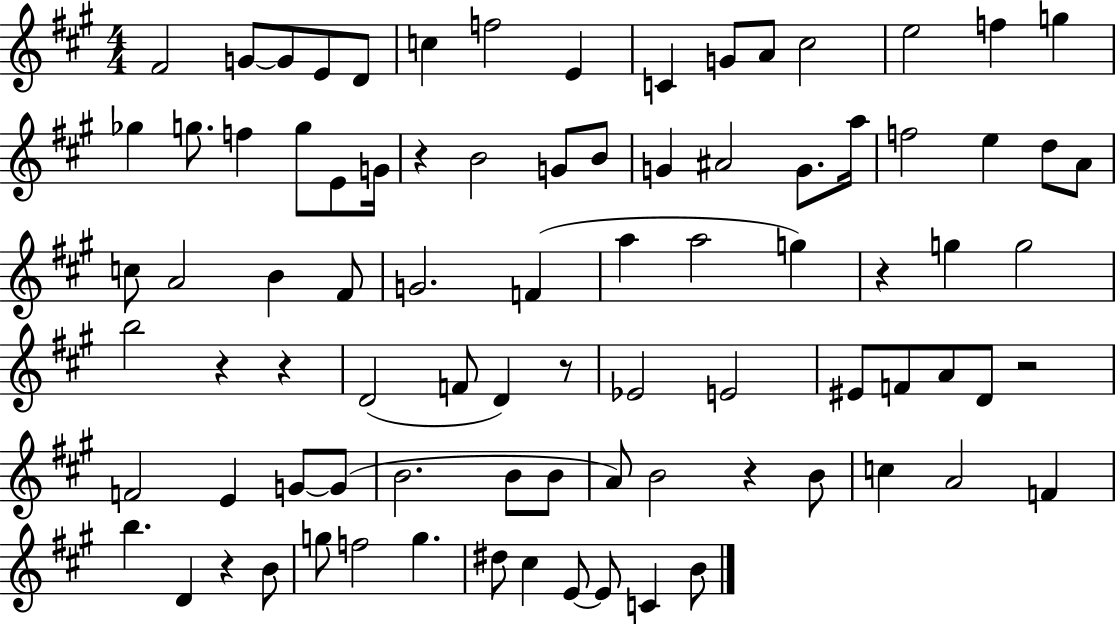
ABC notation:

X:1
T:
M:4/4
L:1/8
K:A
F4 =G- =G E D | =c2 =f4 E2 | =C2 =G A ^c4 | e4 =f2 =g2 |
_g2 =g3/2 =f2 =g E =G/2 | z2 B4 =G B | =G2 ^A4 =G3/2 =a/2 | =f4 e2 d A |
=c A4 B2 F | =G6 (=F2 | a2 a4 =g2) | z2 =g2 =g4 |
b4 z2 z2 | (D4 =F D2) z | _E4 =E4 | ^E =F A D z4 |
=F4 E2 =G- (=G | B6 B B | A) B4 z2 B | =c2 A4 =F2 |
b3 D2 z2 B | =g =f4 =g3 | ^d c2 E- E =C2 B |]